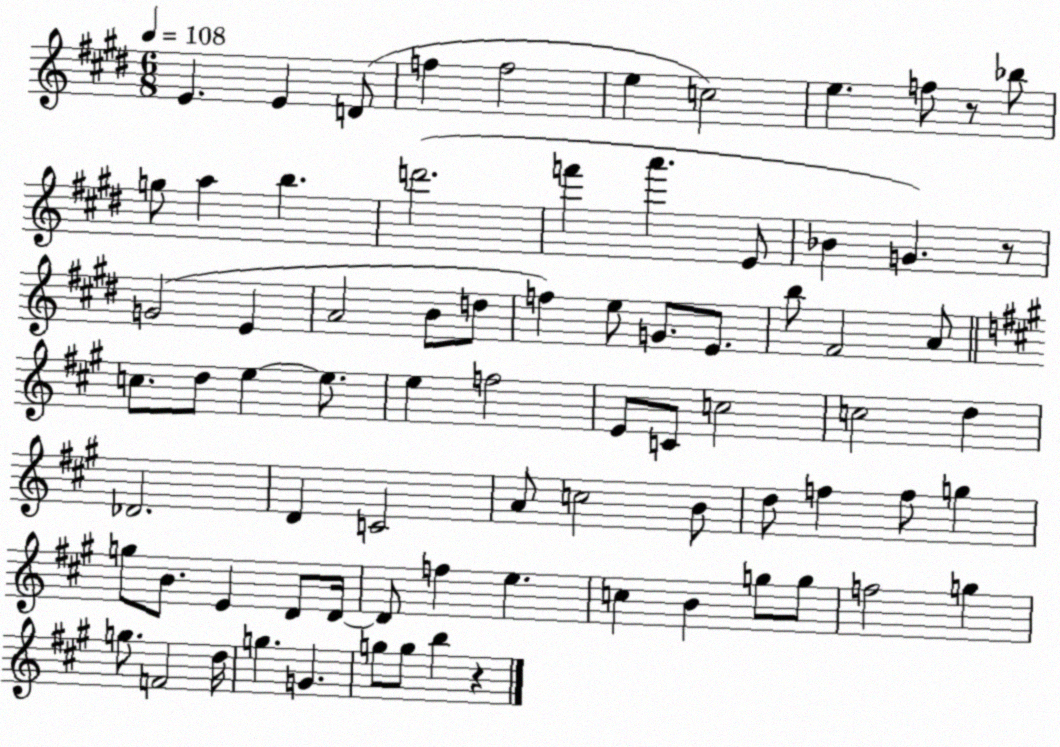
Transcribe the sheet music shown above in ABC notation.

X:1
T:
M:6/8
L:1/8
Q:1/4=108
K:E
E3 E2 (=D | =f2 =f4 | e2 =c4) | e3 =f z _b |
=g a2 b3 | (=d'6 | =f'2 a'3 E | _B2 =G3) z |
(=G4 E2 | A4 B =d | =f2) e =G3/2 E3/2 | b F4 A ||
K:A
=c3/2 d e2- e3/2 | e2 =f4 | E =C =c4 | =c4 d2 |
_D6 | D2 =C4 | A =c4 B | d =f2 =f =g2 |
=g B3/2 E2 D D/2- | D =f2 e3 | =c2 B2 =g =g | =f4 =g2 |
=g3/2 =F4 d/2 | =g3 =G3 | =g =g b2 z2 |]